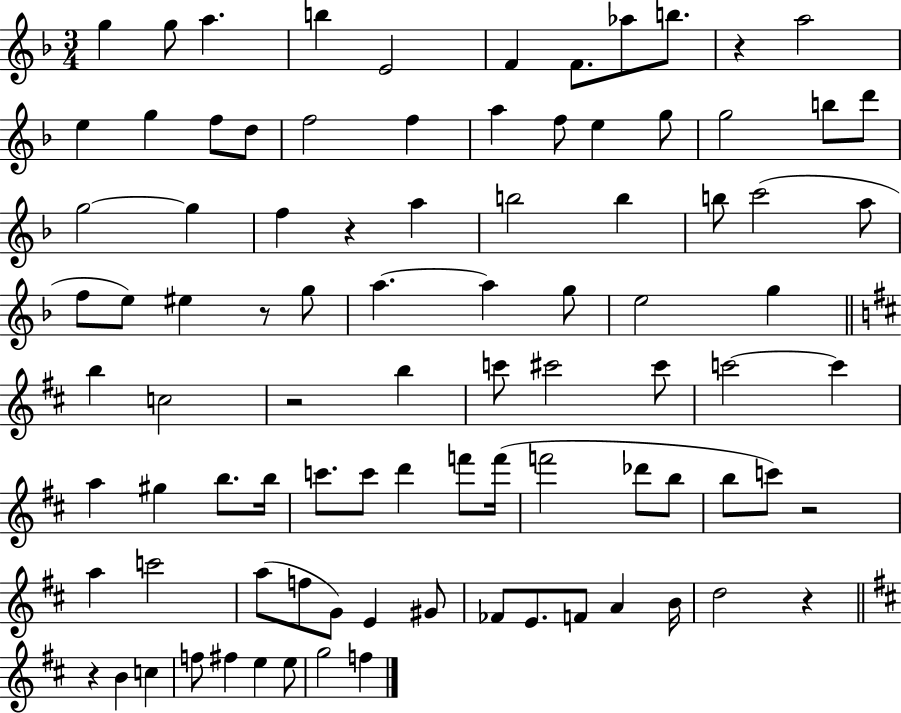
X:1
T:
M:3/4
L:1/8
K:F
g2 g a3 | =b2 E4 | F2 F3/2 _a =b3/2 | z2 a4 |
e2 g2 f d | f4 f2 | a2 f e2 g | g4 =b d' |
g4- g2 | f2 z2 a2 | =b4 =b2 | =b (c'4 a |
f e) ^e2 z g | a3- a2 g | e4 g2 ||
K:D
b2 =c4 | z4 b2 | =c' ^c'4 ^c' | =c'4- =c'2 |
a2 ^g2 b3/2 b/2 | =c'3/2 =c' d'2 =f' (=f'/2 | =f'4 _d' b | b =c') z4 |
a2 =c'4 | (a =f G) E2 ^G | _F E3/2 =F A2 B/2 | d4 z2 ||
K:Bm
z2 B2 =c2 | =f ^f2 e2 e | g4 =f2 |]